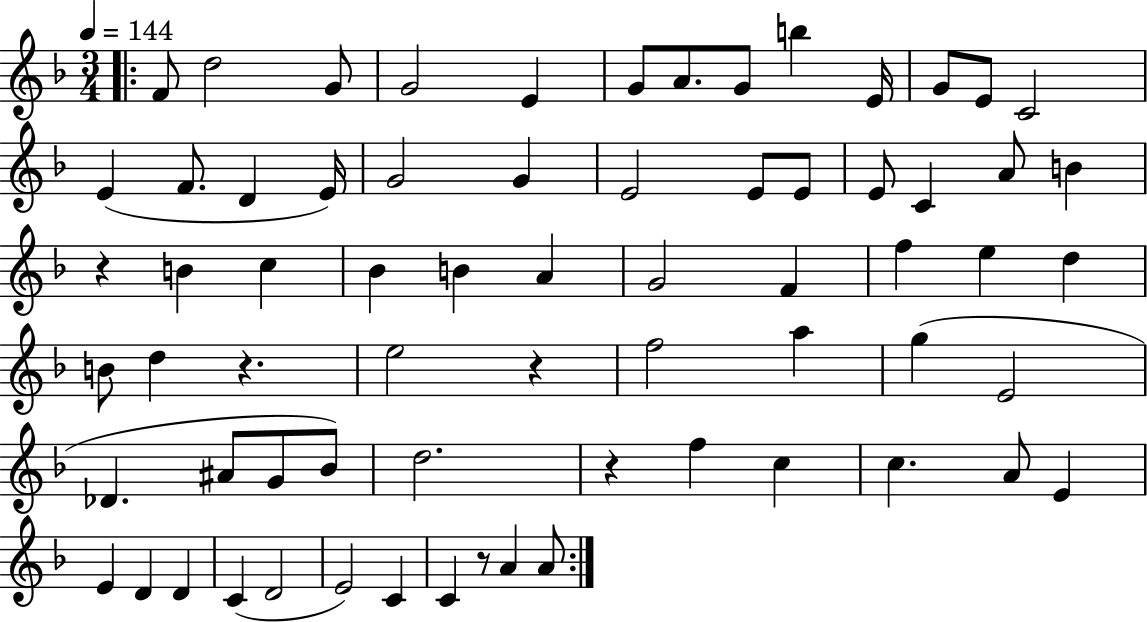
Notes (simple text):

F4/e D5/h G4/e G4/h E4/q G4/e A4/e. G4/e B5/q E4/s G4/e E4/e C4/h E4/q F4/e. D4/q E4/s G4/h G4/q E4/h E4/e E4/e E4/e C4/q A4/e B4/q R/q B4/q C5/q Bb4/q B4/q A4/q G4/h F4/q F5/q E5/q D5/q B4/e D5/q R/q. E5/h R/q F5/h A5/q G5/q E4/h Db4/q. A#4/e G4/e Bb4/e D5/h. R/q F5/q C5/q C5/q. A4/e E4/q E4/q D4/q D4/q C4/q D4/h E4/h C4/q C4/q R/e A4/q A4/e